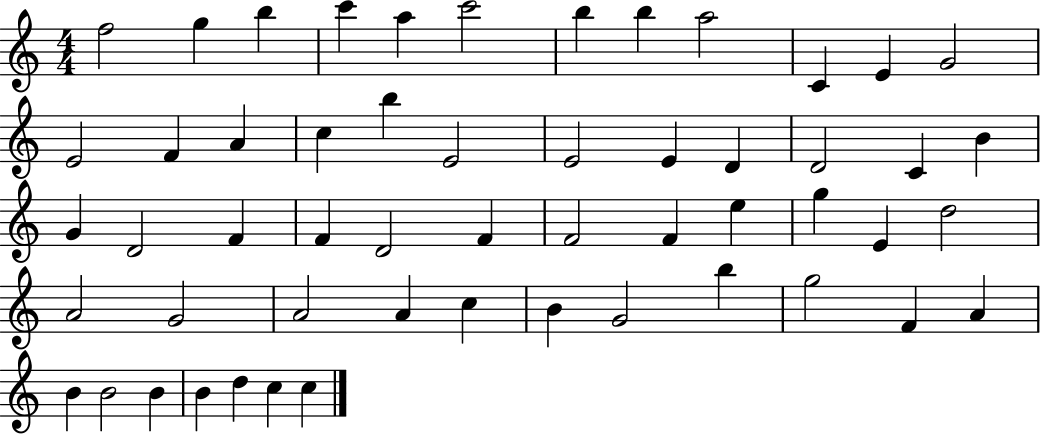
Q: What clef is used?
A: treble